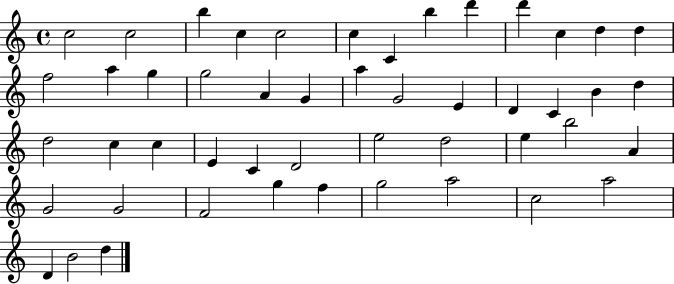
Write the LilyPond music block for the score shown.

{
  \clef treble
  \time 4/4
  \defaultTimeSignature
  \key c \major
  c''2 c''2 | b''4 c''4 c''2 | c''4 c'4 b''4 d'''4 | d'''4 c''4 d''4 d''4 | \break f''2 a''4 g''4 | g''2 a'4 g'4 | a''4 g'2 e'4 | d'4 c'4 b'4 d''4 | \break d''2 c''4 c''4 | e'4 c'4 d'2 | e''2 d''2 | e''4 b''2 a'4 | \break g'2 g'2 | f'2 g''4 f''4 | g''2 a''2 | c''2 a''2 | \break d'4 b'2 d''4 | \bar "|."
}